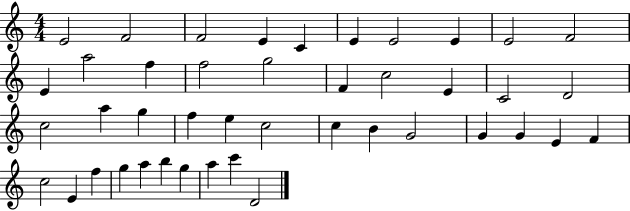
{
  \clef treble
  \numericTimeSignature
  \time 4/4
  \key c \major
  e'2 f'2 | f'2 e'4 c'4 | e'4 e'2 e'4 | e'2 f'2 | \break e'4 a''2 f''4 | f''2 g''2 | f'4 c''2 e'4 | c'2 d'2 | \break c''2 a''4 g''4 | f''4 e''4 c''2 | c''4 b'4 g'2 | g'4 g'4 e'4 f'4 | \break c''2 e'4 f''4 | g''4 a''4 b''4 g''4 | a''4 c'''4 d'2 | \bar "|."
}